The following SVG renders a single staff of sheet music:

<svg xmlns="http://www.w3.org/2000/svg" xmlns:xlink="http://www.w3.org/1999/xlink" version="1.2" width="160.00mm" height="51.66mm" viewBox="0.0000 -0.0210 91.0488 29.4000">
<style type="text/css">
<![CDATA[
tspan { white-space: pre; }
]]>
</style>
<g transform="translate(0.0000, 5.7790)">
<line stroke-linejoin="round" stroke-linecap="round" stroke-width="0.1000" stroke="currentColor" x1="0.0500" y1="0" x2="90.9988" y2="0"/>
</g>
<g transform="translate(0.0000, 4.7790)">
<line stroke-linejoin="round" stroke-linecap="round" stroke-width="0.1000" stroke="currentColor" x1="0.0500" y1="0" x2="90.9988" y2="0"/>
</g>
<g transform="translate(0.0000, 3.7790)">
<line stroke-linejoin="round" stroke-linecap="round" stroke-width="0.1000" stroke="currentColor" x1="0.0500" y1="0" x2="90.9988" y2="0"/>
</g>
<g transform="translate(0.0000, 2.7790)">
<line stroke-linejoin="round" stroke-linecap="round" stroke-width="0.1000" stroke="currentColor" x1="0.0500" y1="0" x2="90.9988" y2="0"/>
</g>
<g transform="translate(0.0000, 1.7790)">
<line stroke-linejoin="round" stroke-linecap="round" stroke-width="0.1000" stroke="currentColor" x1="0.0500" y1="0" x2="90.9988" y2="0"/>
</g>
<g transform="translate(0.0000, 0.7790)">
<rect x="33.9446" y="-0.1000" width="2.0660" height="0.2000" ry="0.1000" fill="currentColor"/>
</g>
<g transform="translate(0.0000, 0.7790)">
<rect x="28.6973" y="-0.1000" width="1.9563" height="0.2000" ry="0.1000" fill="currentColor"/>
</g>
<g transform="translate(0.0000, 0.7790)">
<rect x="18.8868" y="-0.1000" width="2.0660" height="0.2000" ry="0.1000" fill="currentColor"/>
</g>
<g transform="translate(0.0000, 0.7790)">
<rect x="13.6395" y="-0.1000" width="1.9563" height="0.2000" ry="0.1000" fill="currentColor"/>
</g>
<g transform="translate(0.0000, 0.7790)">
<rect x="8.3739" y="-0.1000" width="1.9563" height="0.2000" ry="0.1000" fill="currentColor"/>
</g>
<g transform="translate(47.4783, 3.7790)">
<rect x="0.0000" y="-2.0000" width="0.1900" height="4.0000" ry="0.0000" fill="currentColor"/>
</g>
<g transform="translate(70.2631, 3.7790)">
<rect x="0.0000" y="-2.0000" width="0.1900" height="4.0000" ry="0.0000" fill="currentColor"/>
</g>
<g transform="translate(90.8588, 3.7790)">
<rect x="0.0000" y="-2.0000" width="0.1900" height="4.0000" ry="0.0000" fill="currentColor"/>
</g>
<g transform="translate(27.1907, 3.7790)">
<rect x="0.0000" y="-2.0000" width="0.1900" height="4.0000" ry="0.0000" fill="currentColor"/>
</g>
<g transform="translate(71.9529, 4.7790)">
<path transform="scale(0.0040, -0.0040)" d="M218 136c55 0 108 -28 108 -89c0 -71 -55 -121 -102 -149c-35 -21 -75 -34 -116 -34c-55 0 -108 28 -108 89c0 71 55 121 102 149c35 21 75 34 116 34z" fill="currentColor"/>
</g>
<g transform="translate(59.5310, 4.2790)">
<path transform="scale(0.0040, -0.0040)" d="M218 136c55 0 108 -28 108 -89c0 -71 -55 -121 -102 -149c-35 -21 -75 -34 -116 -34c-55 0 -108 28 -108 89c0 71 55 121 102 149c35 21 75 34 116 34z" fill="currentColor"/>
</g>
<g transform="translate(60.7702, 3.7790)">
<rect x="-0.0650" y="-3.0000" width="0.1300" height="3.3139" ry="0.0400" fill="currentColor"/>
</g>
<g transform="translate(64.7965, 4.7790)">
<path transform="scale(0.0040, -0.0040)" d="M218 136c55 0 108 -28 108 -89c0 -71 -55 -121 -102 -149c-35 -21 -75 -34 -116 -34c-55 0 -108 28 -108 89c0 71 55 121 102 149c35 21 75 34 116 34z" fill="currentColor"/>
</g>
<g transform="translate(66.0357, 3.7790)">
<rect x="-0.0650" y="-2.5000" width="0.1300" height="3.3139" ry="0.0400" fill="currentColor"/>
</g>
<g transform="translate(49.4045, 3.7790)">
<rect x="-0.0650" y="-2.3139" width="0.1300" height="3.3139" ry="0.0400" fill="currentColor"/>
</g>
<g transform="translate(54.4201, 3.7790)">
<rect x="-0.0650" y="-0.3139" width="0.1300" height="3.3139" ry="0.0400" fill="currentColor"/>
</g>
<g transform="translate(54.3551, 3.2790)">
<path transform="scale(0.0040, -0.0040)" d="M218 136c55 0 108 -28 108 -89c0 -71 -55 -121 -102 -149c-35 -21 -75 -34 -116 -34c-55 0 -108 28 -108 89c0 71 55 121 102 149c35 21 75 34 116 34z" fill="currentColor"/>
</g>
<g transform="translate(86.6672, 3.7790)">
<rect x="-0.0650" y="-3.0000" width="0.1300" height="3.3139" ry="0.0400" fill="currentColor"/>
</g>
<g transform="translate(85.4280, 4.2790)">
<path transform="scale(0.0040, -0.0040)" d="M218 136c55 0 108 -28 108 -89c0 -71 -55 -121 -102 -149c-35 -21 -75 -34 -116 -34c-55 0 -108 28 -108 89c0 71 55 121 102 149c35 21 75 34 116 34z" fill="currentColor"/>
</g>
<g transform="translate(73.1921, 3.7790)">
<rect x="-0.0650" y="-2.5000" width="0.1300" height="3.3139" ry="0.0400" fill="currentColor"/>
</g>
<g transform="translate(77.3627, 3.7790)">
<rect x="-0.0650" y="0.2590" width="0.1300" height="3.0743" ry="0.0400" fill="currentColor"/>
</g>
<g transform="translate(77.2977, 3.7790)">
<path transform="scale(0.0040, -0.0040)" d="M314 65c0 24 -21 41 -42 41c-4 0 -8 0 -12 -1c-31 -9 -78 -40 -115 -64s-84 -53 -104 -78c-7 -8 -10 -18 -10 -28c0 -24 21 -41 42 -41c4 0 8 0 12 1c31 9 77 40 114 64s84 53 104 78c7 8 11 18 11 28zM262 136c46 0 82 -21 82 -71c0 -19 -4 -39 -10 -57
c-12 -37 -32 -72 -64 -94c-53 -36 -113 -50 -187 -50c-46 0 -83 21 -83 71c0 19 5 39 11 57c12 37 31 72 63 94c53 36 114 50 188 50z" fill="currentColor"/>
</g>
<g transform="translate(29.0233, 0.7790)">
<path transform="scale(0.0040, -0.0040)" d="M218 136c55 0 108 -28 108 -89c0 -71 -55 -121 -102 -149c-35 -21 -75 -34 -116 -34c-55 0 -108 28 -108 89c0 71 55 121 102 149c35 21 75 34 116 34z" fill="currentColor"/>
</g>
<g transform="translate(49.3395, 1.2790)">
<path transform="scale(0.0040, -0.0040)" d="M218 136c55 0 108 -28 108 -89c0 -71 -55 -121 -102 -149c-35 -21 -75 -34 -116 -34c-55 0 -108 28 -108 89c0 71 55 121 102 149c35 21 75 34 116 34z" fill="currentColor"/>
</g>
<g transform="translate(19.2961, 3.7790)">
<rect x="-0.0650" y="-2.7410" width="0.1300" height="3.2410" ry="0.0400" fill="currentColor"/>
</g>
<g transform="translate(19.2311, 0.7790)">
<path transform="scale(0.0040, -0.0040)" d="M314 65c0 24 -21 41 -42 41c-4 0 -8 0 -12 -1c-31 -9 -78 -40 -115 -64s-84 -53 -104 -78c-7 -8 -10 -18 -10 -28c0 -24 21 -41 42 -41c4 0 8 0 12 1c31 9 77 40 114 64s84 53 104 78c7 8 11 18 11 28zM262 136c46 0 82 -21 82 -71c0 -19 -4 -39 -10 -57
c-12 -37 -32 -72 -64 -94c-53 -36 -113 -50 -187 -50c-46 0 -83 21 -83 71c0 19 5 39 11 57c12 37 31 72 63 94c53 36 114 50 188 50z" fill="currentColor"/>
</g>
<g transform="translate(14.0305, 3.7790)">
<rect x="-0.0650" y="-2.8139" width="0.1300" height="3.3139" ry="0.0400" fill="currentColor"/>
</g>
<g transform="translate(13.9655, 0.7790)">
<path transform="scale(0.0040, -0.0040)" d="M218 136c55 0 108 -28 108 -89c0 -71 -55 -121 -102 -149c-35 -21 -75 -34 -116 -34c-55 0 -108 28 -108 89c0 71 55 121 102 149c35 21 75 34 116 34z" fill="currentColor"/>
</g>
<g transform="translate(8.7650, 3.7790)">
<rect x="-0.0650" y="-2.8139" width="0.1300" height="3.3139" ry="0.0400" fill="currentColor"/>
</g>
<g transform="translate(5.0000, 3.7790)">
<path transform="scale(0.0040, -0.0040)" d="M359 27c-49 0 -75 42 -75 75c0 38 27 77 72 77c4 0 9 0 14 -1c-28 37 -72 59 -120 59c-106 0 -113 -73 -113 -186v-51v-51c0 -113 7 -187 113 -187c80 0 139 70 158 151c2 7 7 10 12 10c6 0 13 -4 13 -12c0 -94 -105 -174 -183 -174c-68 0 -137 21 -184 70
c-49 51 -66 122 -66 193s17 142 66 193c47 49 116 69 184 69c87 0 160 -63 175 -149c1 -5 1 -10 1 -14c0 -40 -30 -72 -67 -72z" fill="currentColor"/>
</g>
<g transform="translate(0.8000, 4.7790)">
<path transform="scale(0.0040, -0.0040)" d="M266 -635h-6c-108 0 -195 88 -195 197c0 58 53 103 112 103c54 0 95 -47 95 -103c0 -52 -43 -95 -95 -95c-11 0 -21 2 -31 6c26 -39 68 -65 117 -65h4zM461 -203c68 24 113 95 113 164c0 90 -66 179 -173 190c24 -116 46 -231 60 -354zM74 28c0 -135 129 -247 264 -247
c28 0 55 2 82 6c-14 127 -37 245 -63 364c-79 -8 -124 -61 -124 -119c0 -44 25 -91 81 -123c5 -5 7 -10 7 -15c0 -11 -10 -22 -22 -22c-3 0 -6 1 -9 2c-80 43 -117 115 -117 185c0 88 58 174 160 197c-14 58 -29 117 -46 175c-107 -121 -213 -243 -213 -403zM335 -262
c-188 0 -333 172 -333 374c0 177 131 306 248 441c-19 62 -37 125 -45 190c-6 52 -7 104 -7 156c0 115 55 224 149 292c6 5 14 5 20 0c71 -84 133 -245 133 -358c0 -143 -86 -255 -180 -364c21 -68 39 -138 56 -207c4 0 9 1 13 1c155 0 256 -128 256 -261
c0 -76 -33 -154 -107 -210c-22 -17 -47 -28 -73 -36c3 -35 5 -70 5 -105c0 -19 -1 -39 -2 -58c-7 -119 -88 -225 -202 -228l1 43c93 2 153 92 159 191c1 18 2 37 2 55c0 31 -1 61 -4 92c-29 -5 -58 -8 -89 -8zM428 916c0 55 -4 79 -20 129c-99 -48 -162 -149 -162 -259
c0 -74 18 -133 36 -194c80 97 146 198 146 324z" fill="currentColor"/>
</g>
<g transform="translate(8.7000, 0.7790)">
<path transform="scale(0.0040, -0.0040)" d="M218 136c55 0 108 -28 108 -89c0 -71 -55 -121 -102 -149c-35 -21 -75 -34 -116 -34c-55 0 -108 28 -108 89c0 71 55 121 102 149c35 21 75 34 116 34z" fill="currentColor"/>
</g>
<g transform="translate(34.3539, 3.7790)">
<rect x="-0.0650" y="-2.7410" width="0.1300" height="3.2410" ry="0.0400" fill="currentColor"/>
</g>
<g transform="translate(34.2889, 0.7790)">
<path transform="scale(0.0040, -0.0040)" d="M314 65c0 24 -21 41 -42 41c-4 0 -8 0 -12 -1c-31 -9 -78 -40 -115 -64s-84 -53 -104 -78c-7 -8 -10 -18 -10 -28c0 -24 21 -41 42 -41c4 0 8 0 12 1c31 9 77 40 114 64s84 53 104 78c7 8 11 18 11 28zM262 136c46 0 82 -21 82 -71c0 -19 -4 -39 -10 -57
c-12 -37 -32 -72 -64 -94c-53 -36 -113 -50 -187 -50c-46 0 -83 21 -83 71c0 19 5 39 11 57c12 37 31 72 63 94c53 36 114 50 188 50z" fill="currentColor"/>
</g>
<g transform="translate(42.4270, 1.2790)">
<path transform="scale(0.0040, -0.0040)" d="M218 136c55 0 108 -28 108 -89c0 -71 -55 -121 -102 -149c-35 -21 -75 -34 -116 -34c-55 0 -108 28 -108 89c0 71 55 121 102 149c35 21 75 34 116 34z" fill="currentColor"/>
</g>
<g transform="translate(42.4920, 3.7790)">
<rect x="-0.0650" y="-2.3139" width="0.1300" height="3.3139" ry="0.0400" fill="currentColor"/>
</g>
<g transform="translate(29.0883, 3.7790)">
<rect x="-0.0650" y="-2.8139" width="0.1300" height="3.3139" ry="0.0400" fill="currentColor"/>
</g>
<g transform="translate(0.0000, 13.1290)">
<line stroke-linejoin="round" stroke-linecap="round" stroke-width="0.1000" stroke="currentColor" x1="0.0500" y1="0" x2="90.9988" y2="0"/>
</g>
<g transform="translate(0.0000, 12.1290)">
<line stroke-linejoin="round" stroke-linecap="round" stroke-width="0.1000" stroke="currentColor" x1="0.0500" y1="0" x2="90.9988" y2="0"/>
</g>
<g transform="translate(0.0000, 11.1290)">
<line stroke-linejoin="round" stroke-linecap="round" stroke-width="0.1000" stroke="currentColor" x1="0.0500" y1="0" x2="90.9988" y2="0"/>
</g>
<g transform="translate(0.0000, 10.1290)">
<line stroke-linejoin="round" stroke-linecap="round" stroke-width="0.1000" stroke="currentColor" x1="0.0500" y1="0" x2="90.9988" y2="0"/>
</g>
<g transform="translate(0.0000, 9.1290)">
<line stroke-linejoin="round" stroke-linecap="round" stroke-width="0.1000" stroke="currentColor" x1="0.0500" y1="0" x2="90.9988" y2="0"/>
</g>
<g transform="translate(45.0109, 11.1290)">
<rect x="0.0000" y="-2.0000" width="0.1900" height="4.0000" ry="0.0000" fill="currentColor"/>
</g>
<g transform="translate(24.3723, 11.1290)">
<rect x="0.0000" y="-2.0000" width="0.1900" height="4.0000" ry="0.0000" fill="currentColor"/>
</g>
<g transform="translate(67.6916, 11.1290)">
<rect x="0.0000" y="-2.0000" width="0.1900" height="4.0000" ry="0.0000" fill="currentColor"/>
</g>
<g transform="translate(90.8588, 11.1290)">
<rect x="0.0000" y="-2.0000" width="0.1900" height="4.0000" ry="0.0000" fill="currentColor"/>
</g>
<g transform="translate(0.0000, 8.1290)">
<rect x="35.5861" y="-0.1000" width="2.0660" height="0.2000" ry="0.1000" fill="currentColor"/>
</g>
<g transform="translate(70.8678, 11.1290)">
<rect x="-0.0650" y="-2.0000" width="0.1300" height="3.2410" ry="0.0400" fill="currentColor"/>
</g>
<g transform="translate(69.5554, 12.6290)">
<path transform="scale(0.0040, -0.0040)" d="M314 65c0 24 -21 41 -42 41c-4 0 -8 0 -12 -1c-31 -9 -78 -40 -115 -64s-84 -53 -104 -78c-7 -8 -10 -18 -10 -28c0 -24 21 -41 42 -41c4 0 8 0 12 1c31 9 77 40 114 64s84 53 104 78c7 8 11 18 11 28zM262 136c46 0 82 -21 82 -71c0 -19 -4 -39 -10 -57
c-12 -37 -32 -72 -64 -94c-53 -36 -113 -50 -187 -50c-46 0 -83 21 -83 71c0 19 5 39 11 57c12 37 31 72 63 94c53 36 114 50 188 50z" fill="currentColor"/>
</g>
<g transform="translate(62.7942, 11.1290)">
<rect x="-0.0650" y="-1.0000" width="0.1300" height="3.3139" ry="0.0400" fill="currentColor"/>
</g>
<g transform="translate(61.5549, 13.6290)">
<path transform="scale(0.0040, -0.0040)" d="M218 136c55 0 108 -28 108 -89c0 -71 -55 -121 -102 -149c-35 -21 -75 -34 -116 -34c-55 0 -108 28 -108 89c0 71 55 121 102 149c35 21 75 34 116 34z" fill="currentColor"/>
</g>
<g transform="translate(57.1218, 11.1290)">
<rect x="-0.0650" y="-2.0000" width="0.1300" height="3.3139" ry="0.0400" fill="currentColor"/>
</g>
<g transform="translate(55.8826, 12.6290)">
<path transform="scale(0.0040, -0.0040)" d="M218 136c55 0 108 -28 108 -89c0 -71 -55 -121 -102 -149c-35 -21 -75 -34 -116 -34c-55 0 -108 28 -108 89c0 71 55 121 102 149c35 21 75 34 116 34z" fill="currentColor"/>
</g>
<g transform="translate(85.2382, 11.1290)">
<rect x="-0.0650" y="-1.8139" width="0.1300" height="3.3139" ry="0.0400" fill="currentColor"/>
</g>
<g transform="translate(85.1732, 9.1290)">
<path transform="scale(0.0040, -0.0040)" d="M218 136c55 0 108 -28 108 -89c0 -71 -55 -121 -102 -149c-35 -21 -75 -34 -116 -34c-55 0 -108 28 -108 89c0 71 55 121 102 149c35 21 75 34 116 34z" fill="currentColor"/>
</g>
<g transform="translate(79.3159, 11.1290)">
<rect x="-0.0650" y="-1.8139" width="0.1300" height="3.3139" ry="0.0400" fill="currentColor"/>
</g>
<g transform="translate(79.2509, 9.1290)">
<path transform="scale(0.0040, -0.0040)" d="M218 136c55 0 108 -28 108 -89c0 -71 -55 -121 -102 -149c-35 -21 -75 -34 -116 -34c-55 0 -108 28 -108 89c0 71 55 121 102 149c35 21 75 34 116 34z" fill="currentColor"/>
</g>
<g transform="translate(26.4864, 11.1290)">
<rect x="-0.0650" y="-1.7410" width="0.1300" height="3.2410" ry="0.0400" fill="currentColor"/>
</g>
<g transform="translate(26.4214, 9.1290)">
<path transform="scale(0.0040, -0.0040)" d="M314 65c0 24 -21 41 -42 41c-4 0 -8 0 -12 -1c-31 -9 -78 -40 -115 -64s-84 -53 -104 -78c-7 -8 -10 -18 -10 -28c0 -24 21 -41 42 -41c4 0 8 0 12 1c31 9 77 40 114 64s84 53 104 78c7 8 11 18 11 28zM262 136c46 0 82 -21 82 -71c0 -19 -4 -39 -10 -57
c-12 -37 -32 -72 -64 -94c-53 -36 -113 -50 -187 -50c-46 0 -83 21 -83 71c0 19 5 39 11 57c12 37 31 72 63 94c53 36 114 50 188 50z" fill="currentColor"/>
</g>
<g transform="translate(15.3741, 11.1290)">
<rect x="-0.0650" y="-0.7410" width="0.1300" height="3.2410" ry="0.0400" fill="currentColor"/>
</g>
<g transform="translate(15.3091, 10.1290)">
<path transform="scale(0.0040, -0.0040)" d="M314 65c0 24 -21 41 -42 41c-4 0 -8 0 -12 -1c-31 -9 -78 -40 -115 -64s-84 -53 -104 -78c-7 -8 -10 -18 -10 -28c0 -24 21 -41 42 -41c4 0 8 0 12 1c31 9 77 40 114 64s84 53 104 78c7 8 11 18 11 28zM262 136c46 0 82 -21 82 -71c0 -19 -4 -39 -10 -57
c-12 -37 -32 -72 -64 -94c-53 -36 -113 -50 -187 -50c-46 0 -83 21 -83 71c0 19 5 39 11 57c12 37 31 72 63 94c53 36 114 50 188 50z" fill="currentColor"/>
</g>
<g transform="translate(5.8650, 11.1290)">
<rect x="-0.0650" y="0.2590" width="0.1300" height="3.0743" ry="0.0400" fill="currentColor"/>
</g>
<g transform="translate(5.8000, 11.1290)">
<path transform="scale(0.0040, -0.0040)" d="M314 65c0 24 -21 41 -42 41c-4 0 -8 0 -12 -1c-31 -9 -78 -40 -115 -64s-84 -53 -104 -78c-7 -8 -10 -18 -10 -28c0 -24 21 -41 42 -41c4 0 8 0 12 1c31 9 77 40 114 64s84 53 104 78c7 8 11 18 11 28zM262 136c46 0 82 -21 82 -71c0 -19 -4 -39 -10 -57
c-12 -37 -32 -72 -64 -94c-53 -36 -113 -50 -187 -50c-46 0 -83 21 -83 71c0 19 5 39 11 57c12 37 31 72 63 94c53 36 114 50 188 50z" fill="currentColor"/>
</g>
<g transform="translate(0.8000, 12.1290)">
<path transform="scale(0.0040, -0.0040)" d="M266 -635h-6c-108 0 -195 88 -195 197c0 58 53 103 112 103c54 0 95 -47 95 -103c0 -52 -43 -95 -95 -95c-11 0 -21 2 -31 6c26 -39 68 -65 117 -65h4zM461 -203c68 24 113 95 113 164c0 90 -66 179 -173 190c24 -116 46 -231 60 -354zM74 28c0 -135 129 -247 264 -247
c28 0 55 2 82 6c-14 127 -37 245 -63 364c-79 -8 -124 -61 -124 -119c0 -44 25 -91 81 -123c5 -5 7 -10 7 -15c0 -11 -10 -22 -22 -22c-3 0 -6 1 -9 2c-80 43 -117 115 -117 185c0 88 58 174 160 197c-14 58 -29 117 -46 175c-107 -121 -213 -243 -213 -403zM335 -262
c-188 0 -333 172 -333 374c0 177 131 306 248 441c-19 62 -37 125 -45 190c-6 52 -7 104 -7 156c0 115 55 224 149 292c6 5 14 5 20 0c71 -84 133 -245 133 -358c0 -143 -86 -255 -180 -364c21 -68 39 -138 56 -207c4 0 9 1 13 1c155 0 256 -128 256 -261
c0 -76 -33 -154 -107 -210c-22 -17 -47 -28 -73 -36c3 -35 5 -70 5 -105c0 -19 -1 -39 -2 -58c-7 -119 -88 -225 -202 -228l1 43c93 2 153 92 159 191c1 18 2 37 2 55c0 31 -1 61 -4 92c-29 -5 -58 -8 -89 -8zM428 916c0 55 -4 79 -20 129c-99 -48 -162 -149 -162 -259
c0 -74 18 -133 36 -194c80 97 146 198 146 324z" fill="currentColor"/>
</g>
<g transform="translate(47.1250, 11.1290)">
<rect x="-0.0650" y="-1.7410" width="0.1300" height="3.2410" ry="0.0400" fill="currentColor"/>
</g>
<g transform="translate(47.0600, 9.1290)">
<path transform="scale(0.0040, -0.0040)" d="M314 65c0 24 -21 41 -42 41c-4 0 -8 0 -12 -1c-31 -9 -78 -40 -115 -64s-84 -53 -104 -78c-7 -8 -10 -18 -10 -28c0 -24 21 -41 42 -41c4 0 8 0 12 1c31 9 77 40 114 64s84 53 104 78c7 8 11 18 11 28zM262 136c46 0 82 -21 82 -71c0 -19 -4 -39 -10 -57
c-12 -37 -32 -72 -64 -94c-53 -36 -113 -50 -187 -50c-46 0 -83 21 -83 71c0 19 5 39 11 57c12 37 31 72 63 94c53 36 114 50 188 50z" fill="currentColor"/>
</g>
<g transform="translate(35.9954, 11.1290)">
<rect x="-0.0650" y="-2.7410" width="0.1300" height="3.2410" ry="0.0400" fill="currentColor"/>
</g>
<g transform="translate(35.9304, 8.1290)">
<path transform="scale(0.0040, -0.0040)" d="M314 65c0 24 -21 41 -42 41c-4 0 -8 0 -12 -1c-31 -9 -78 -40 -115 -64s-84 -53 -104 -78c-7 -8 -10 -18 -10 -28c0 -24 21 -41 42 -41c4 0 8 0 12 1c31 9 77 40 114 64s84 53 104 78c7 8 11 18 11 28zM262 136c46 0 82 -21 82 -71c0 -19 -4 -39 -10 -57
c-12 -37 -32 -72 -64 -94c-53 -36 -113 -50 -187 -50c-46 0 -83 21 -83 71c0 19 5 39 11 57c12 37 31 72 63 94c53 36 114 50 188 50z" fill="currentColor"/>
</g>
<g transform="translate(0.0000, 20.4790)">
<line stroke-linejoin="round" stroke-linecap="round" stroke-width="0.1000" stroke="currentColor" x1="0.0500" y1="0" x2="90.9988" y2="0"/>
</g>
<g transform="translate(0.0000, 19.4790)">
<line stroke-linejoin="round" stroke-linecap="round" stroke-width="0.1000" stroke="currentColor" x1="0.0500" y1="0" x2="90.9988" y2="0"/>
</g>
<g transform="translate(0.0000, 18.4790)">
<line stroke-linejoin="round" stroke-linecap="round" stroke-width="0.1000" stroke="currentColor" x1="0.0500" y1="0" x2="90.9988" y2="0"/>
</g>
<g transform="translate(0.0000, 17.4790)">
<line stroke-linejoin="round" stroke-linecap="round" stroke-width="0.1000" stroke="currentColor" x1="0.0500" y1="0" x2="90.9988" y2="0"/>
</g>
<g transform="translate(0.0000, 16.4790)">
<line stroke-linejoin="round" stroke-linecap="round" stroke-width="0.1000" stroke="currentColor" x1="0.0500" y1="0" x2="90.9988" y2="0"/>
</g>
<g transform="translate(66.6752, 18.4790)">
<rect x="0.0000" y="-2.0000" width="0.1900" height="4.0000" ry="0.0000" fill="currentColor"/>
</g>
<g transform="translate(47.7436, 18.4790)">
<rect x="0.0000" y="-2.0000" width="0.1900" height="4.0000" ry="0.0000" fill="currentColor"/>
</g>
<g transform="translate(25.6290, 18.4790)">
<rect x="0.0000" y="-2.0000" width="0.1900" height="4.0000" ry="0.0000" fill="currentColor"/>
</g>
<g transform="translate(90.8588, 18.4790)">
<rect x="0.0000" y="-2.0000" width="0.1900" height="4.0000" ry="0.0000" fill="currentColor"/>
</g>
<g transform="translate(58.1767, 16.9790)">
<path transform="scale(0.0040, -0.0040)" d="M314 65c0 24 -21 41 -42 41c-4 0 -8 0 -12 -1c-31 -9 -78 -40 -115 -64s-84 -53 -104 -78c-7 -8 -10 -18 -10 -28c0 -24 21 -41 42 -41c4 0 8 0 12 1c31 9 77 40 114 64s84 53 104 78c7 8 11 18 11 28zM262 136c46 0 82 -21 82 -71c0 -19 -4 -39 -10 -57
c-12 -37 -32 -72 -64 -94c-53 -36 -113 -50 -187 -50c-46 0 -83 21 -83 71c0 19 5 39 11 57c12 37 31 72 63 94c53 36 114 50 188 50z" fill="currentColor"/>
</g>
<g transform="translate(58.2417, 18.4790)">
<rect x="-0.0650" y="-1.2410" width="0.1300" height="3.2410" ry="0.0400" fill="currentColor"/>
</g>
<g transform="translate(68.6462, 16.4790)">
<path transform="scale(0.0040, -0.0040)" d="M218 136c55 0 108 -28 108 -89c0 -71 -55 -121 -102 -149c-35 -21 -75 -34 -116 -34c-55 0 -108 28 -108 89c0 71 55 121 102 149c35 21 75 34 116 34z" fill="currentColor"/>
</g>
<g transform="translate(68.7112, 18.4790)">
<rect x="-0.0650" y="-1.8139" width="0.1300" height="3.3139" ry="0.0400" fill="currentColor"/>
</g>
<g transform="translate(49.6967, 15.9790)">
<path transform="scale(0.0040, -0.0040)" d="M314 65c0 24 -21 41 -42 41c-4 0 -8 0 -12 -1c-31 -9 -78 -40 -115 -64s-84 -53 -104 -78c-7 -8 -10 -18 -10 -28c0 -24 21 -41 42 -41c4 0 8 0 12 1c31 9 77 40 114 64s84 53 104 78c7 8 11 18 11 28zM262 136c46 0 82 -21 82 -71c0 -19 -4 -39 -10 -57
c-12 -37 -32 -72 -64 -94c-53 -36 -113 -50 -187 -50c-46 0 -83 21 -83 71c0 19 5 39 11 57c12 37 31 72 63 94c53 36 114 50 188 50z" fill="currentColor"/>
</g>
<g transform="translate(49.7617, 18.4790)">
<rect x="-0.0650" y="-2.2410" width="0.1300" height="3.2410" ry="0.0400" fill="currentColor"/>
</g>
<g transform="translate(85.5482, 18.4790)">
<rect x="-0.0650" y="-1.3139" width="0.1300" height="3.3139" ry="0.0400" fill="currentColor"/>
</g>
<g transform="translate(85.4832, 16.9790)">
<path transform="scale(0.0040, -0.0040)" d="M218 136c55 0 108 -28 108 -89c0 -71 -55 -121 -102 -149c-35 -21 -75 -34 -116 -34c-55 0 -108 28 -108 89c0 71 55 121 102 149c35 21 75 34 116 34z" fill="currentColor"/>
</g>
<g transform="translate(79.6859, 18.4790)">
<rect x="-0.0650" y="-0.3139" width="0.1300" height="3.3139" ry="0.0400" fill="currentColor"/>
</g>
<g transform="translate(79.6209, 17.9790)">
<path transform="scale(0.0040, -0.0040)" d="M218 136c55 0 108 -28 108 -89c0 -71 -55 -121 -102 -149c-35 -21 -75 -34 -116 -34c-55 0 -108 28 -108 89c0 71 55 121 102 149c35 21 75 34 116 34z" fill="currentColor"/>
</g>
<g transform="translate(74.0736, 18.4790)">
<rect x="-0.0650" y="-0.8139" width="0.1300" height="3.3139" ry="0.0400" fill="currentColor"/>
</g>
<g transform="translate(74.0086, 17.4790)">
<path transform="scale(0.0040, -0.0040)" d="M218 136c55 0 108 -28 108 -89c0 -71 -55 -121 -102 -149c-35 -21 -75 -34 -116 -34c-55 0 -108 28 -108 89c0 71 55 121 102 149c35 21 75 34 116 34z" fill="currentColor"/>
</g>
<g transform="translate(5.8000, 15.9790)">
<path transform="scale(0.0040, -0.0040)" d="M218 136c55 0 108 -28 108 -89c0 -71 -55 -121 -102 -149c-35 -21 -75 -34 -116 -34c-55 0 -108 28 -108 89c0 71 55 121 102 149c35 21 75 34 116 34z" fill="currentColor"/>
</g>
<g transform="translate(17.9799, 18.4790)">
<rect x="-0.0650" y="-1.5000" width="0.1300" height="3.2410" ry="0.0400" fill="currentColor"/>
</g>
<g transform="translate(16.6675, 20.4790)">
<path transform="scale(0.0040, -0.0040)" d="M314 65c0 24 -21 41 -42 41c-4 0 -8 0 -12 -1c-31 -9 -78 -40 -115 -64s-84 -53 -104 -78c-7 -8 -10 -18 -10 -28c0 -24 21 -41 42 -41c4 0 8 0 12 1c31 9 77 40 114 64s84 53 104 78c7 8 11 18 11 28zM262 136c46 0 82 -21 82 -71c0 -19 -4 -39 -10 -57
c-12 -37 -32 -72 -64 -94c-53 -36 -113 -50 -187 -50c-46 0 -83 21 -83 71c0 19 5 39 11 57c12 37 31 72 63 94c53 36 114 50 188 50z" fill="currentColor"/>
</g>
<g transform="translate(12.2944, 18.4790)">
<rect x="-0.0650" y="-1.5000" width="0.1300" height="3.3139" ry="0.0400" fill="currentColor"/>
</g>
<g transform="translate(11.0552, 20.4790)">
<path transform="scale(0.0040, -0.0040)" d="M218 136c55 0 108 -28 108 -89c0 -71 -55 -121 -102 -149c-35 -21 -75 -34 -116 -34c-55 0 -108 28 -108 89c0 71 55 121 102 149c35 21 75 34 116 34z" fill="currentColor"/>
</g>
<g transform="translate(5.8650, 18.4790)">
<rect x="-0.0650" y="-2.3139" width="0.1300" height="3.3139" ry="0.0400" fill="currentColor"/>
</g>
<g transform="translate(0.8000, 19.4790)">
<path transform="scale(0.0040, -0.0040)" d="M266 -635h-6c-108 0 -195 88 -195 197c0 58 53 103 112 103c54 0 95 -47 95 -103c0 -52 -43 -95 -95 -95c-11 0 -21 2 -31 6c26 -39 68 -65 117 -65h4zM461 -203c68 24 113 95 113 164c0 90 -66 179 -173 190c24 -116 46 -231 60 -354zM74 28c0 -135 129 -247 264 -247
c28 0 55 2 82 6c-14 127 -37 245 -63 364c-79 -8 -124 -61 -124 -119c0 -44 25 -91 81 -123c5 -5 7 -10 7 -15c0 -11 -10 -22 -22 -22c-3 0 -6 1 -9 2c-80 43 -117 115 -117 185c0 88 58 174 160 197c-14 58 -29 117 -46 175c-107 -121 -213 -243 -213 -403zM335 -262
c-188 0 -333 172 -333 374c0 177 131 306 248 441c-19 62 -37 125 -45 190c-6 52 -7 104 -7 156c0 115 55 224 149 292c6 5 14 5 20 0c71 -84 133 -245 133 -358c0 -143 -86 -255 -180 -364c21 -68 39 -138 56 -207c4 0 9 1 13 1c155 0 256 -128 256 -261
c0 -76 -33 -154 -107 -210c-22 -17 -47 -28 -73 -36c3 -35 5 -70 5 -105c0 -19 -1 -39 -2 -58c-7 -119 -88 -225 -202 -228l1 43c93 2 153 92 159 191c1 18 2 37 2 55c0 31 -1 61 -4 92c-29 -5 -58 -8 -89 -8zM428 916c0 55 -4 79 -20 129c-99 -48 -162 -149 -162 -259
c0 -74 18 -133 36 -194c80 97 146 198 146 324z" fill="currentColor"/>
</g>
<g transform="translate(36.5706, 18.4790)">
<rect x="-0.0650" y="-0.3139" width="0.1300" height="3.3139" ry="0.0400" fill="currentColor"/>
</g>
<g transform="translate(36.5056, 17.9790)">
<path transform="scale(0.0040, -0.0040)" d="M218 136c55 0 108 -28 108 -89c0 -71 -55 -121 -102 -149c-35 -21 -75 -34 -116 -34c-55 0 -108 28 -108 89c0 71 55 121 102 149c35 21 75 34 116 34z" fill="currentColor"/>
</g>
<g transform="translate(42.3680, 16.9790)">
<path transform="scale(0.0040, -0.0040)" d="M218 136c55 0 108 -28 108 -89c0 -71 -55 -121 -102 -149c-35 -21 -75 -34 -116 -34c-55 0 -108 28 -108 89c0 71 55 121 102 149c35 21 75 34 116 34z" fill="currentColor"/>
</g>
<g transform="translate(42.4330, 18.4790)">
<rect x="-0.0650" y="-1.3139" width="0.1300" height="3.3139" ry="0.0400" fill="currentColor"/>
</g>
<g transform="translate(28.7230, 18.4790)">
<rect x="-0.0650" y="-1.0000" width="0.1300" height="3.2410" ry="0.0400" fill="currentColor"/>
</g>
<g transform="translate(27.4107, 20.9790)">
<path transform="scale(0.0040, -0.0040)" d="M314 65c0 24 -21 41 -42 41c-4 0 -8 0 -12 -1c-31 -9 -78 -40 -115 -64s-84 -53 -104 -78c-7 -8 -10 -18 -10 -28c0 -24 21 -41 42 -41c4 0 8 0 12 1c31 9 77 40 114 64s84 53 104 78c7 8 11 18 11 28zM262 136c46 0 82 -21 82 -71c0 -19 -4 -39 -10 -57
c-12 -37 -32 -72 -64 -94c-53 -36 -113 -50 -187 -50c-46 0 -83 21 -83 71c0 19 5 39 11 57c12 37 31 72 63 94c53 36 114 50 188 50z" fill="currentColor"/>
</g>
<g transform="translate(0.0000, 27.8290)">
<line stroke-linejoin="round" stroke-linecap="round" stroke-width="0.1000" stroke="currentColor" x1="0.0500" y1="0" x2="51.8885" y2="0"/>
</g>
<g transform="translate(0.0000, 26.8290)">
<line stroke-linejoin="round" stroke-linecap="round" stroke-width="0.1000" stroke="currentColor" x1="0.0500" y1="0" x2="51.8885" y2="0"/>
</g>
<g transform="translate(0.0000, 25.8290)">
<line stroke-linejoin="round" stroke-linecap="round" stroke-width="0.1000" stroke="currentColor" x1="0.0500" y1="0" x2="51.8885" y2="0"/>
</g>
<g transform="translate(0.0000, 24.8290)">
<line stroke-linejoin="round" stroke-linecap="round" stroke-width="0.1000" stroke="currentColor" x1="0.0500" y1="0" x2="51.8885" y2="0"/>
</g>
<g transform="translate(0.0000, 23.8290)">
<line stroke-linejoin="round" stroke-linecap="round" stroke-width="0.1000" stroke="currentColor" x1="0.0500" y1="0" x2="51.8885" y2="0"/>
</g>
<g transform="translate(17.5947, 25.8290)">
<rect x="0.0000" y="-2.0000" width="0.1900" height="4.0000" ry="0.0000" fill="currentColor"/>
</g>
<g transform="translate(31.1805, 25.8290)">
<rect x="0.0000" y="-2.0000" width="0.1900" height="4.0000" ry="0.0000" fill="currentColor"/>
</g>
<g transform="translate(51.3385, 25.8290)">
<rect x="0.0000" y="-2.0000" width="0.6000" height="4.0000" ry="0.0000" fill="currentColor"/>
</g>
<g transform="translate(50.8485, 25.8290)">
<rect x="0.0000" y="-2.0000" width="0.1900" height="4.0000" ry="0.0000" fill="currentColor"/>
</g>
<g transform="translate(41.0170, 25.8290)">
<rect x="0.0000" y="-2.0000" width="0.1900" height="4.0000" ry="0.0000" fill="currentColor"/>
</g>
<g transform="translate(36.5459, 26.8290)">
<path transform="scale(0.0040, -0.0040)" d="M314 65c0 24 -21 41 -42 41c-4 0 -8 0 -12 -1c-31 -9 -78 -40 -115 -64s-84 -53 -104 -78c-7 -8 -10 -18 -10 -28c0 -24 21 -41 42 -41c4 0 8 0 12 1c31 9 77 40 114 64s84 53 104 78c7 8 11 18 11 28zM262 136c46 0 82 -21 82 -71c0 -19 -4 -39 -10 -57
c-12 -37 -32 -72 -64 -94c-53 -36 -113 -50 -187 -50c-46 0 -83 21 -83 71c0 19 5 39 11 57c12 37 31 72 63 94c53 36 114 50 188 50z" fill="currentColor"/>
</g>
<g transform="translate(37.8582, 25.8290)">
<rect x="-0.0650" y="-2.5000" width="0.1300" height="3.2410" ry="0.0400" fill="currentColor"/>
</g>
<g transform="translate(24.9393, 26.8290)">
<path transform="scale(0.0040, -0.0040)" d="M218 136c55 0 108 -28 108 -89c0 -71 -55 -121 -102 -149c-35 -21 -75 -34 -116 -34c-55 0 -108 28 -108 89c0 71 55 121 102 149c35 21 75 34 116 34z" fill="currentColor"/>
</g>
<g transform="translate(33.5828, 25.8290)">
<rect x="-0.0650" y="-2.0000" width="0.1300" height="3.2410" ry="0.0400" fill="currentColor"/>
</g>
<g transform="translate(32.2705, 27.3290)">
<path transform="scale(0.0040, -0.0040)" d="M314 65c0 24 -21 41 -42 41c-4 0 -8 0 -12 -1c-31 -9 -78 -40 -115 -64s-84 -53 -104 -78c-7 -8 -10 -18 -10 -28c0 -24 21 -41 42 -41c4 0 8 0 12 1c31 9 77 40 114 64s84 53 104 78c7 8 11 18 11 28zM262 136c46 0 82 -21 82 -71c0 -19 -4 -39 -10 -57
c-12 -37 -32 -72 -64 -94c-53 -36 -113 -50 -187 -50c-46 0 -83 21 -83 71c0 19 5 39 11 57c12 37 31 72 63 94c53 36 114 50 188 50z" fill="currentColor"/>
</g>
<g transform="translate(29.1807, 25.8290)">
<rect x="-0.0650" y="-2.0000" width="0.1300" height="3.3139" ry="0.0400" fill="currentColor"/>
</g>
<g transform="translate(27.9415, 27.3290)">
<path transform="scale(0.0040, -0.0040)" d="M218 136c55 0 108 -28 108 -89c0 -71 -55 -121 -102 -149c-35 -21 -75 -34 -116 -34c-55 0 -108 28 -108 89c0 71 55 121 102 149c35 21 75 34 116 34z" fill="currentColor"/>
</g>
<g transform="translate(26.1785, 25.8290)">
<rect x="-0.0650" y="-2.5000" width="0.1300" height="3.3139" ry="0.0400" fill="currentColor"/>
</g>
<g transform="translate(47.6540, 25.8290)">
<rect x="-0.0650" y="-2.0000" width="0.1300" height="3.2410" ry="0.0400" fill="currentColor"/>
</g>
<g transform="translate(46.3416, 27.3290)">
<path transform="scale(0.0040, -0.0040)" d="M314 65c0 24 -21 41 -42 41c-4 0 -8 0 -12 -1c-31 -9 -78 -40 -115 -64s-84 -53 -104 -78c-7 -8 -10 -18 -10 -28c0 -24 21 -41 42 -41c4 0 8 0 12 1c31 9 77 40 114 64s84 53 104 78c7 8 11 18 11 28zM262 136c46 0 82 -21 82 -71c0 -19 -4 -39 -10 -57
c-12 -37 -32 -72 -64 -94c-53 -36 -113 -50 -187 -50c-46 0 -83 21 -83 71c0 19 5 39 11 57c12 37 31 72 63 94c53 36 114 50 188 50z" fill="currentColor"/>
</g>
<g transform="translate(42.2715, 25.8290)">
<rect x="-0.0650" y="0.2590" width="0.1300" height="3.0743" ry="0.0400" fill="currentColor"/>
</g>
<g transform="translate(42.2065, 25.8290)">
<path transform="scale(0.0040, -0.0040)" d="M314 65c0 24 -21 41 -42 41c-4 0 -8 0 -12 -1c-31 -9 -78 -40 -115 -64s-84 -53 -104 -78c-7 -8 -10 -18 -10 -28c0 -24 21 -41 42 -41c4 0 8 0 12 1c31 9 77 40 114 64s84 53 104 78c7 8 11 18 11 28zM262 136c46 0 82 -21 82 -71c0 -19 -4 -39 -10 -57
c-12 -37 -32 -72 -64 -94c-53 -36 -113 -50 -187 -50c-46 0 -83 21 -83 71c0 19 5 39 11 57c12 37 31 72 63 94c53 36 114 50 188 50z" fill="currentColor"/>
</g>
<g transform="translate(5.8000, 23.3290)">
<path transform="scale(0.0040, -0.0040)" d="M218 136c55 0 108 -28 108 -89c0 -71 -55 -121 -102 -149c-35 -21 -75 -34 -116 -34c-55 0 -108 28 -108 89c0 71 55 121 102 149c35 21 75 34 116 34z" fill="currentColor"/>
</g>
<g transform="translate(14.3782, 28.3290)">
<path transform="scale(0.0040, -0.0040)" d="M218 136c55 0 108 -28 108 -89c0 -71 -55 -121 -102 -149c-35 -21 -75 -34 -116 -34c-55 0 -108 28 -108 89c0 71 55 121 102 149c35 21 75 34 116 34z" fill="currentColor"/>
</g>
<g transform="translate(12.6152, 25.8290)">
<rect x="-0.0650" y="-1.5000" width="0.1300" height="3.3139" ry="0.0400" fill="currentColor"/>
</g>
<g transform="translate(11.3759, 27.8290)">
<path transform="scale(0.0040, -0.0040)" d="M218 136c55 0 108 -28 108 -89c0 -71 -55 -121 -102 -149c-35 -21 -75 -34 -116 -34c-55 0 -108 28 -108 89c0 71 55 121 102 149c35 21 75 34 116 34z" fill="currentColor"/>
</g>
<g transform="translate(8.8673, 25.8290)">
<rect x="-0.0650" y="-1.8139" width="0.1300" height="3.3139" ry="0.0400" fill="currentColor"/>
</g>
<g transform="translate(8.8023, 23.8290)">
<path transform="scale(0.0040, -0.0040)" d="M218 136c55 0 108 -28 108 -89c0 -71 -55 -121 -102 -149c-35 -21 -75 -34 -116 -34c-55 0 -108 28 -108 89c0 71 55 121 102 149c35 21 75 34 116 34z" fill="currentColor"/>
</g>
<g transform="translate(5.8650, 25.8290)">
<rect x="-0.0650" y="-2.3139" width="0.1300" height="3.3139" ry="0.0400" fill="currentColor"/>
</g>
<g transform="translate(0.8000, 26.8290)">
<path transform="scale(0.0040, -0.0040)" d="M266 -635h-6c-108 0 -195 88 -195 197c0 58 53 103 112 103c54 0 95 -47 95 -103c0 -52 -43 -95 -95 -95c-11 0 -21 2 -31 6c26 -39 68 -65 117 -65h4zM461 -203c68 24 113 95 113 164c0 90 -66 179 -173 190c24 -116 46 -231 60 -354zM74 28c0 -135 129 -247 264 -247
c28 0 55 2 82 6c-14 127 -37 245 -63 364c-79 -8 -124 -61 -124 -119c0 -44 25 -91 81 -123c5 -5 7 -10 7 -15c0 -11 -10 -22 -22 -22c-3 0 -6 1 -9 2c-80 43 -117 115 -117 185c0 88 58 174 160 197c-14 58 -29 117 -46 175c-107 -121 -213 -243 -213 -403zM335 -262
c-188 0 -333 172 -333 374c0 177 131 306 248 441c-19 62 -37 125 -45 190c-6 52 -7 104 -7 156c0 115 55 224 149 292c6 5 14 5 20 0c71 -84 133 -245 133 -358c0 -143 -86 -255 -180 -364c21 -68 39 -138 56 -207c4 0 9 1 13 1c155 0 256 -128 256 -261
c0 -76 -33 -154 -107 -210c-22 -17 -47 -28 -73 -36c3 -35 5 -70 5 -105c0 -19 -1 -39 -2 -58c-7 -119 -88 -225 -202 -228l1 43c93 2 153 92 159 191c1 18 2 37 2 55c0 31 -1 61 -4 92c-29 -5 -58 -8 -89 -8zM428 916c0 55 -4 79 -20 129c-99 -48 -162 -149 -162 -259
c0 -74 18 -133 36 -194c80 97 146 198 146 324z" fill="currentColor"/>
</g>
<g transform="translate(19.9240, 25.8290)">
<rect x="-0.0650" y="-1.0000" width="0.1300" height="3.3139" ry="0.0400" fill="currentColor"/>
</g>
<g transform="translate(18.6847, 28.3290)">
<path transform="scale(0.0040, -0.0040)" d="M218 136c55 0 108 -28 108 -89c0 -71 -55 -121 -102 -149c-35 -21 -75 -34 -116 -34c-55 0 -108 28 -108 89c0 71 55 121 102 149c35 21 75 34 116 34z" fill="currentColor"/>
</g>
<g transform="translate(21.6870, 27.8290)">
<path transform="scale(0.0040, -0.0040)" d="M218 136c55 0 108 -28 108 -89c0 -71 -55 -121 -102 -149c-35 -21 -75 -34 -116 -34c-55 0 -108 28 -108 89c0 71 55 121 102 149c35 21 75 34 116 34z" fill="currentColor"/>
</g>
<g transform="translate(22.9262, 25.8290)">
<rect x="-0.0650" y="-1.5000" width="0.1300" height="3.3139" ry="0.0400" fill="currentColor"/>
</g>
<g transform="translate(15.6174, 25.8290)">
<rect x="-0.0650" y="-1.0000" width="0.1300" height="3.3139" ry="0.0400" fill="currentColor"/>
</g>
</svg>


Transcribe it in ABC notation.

X:1
T:
M:C
L:1/8
K:C
a2 a2 a4 | a2 a4 g2 | g2 c2 A2 G2 | G2 B4 A2 |
B4 d4 | f4 a4 | f4 F2 D2 | F4 f2 f2 |
g2 E2 E4 | D4 c2 e2 | g4 e4 | f2 d2 c2 e2 |
g2 f2 E2 D2 | D2 E2 G2 F2 | F4 G4 | B4 F4 |]